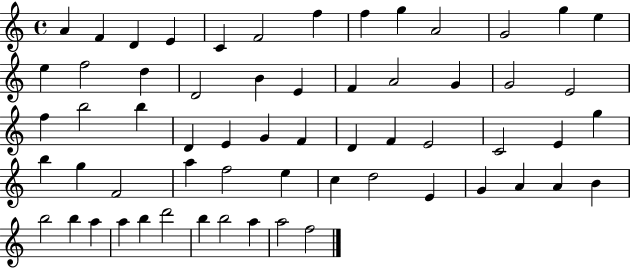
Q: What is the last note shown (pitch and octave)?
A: F5